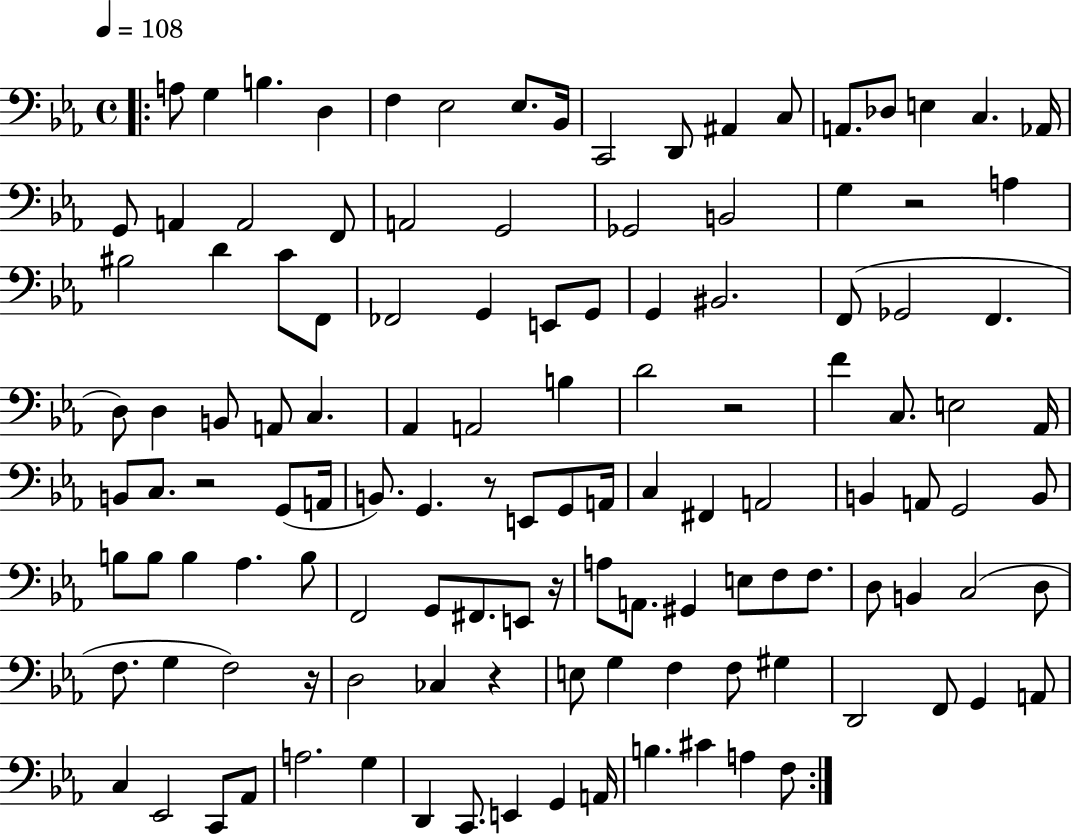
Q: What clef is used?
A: bass